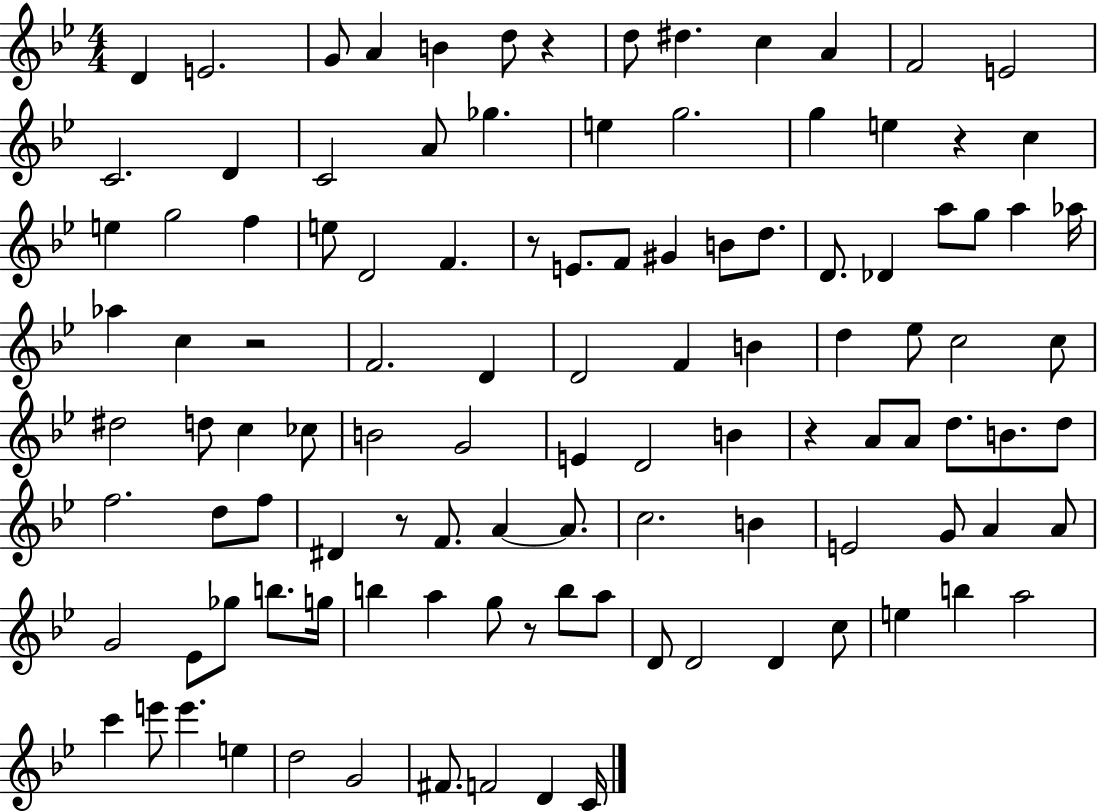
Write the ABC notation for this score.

X:1
T:
M:4/4
L:1/8
K:Bb
D2 =E6 | G A2 =B2 d z2 | d ^d3 c2 A2 | F4 =E4 |
C6 D2 | C4 A _g3 | =e2 g6 | g2 =e2 z2 c2 |
=e2 g4 f2 | =e D4 F3 | z =E3/2 F ^G2 =B d3/2 | D3/2 _D2 a g a2 _a/2 |
_a2 c2 z4 | F6 D2 | D4 F2 =B2 | d2 e c4 c |
^d4 =d c2 _c | =B4 G4 | =E2 D4 =B2 | z2 A A d3/2 =B3/2 d |
f6 d f | ^D2 z F3/2 A2- A3/2 | c6 =B2 | =E4 G A2 A |
G4 E _g =b3/2 =g/2 | =b2 a2 g z =b a | D D4 D2 c | =e2 =b2 a4 |
c'2 =e' =e'3 =e2 | d4 G4 | ^F3/2 =F4 D2 C/2 |]